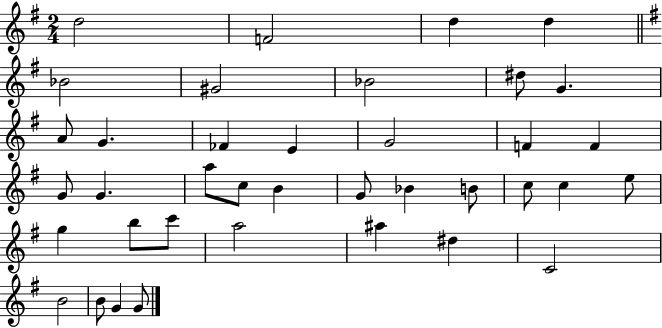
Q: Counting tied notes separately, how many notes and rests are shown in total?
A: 38